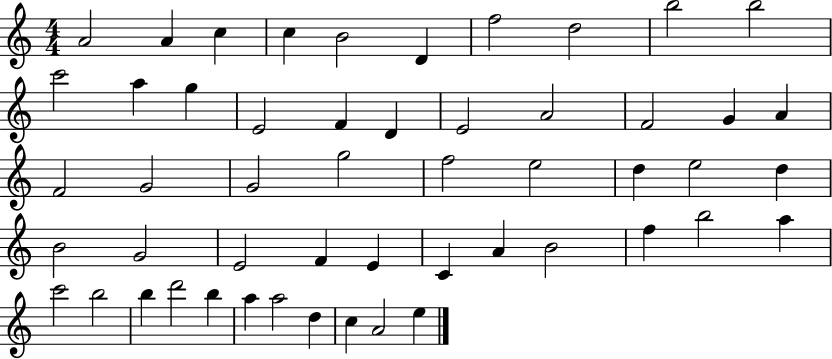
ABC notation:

X:1
T:
M:4/4
L:1/8
K:C
A4 A2 c2 | c2 B4 D2 | f4 d4 | b4 b4 |
c'4 a2 g2 | E4 F2 D2 | E4 A4 | F4 G2 A2 |
F4 G4 | G4 g4 | f4 e4 | d2 e4 d2 |
B4 G4 | E4 F2 E2 | C2 A2 B4 | f2 b4 a2 |
c'4 b4 | b2 d'4 b2 | a2 a4 d2 | c2 A4 e2 |]